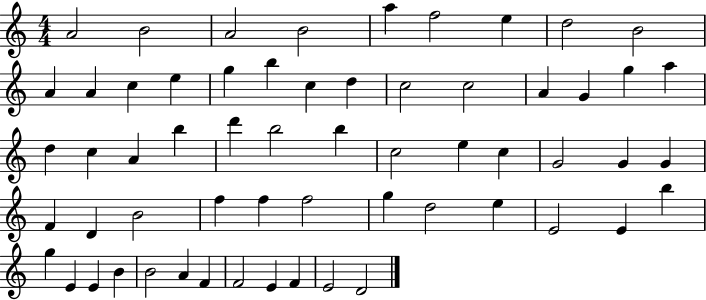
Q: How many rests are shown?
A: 0